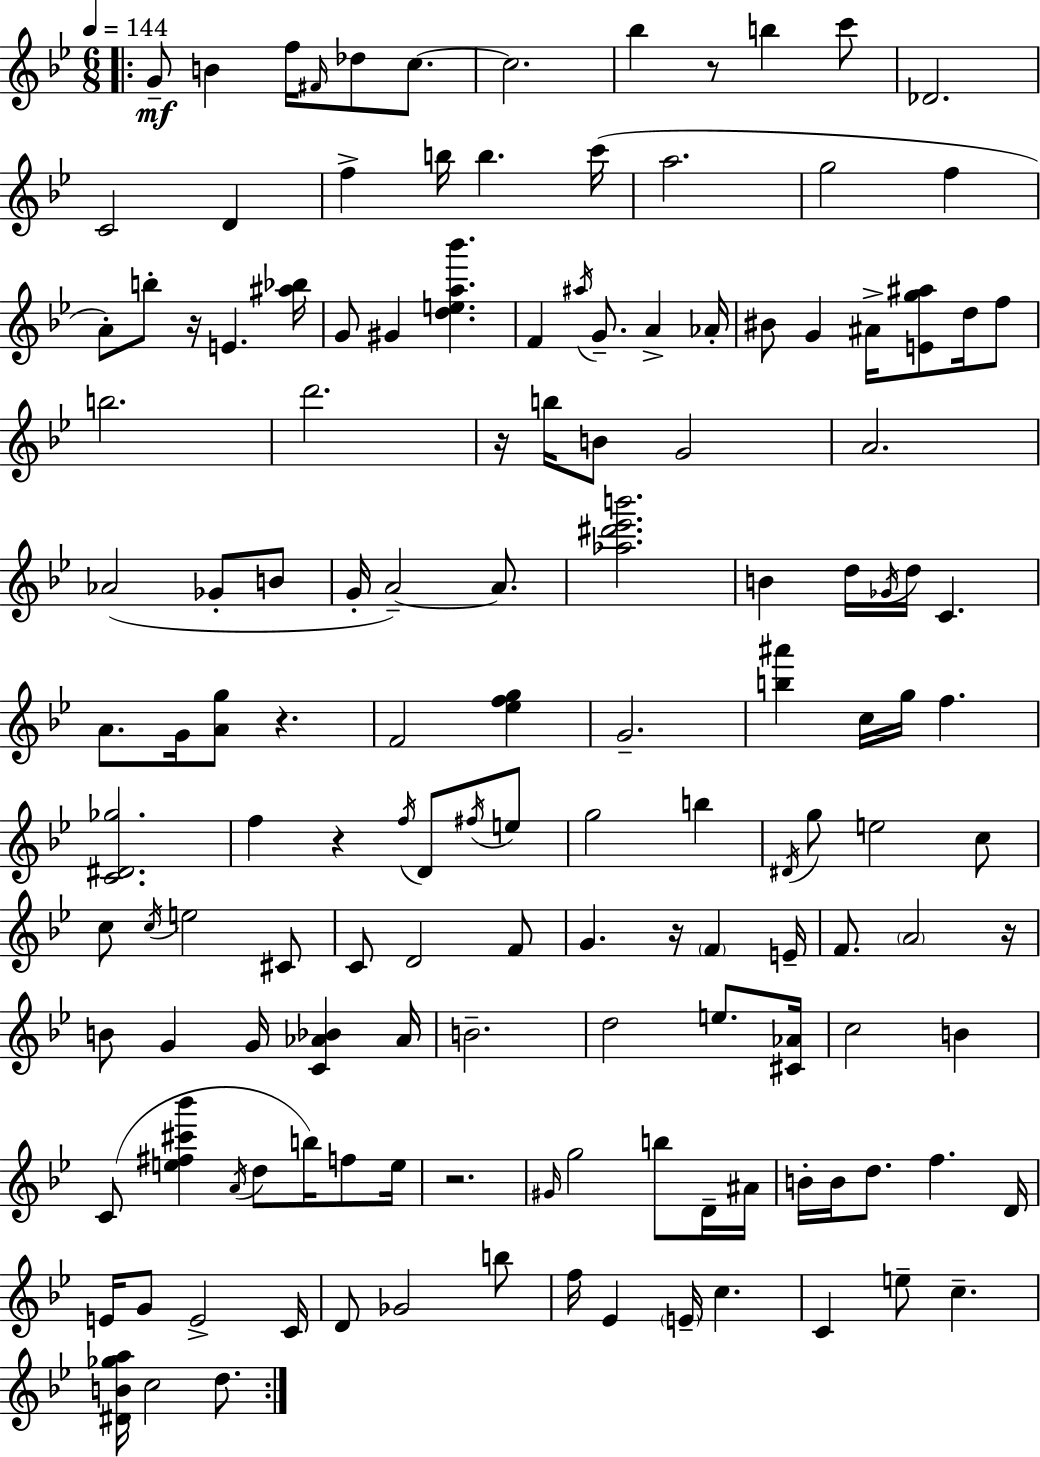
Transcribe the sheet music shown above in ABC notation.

X:1
T:
M:6/8
L:1/8
Q:1/4=144
K:Gm
|: !mf!!tenuto!G =B2 f/2 {^F/2} _d c3/2- | c6 | b2 z =b2 c' | _D6 |
C4 D2 | !accent!f2 =b/2 =b3 (c'/2 | a6 | g4 f2 |
.A) .=b z/2 =E3 [^a_b]/2 | G ^G2 [d=eab']3 | F2 {/^a/2} !tenuto!G3/2 !accent!=A2 ._A/2 | ^B G2 !accent!^A/2 [=Eg^a] d/2 f |
=b6 | d'6 | z/2 =b/2 =B G4 | A6 |
(_A4 ._G =B | .G/2 !tenuto!A4-) A3/2 | [_a^d'e'=b']6 | =B2 d/2 {/_G/2} d/2 C3 |
A3/2 G/2 [Ag] z3 | F4 [efg]2 | !tenuto!G6 | [=b^a']2 c/2 g/2 f3 |
[C^D_g]6 | f2 z2 {/f/2} D {/^f/2} =e | g4 =b2 | {/^D/2} g =e4 c |
c {/c/2} =e4 ^C | C D4 F | G3 z/2 F2 !tenuto!=E/2 | F3/2 A4 z/2 |
=B G2 G/2 [C_A_B]2 _A/2 | !tenuto!=B6 | d4 =e3/2 [^C_A]/2 | c4 =B2 |
(C [=e^f^c'b']2 {/A/2} d =b/2) =f =e/2 | z6 | {^G/2} =g4 =b !tenuto!D/2 ^A/2 | .=B/2 =B/2 d3/2 f3 D/2 |
=E/2 G !accent!=E4 C/2 | D _G4 =b | f/2 E2 !tenuto!=E/2 c3 | C2 !tenuto!=e !tenuto!c3 |
[^D=B_ga]/2 c4 =d3/2 :|